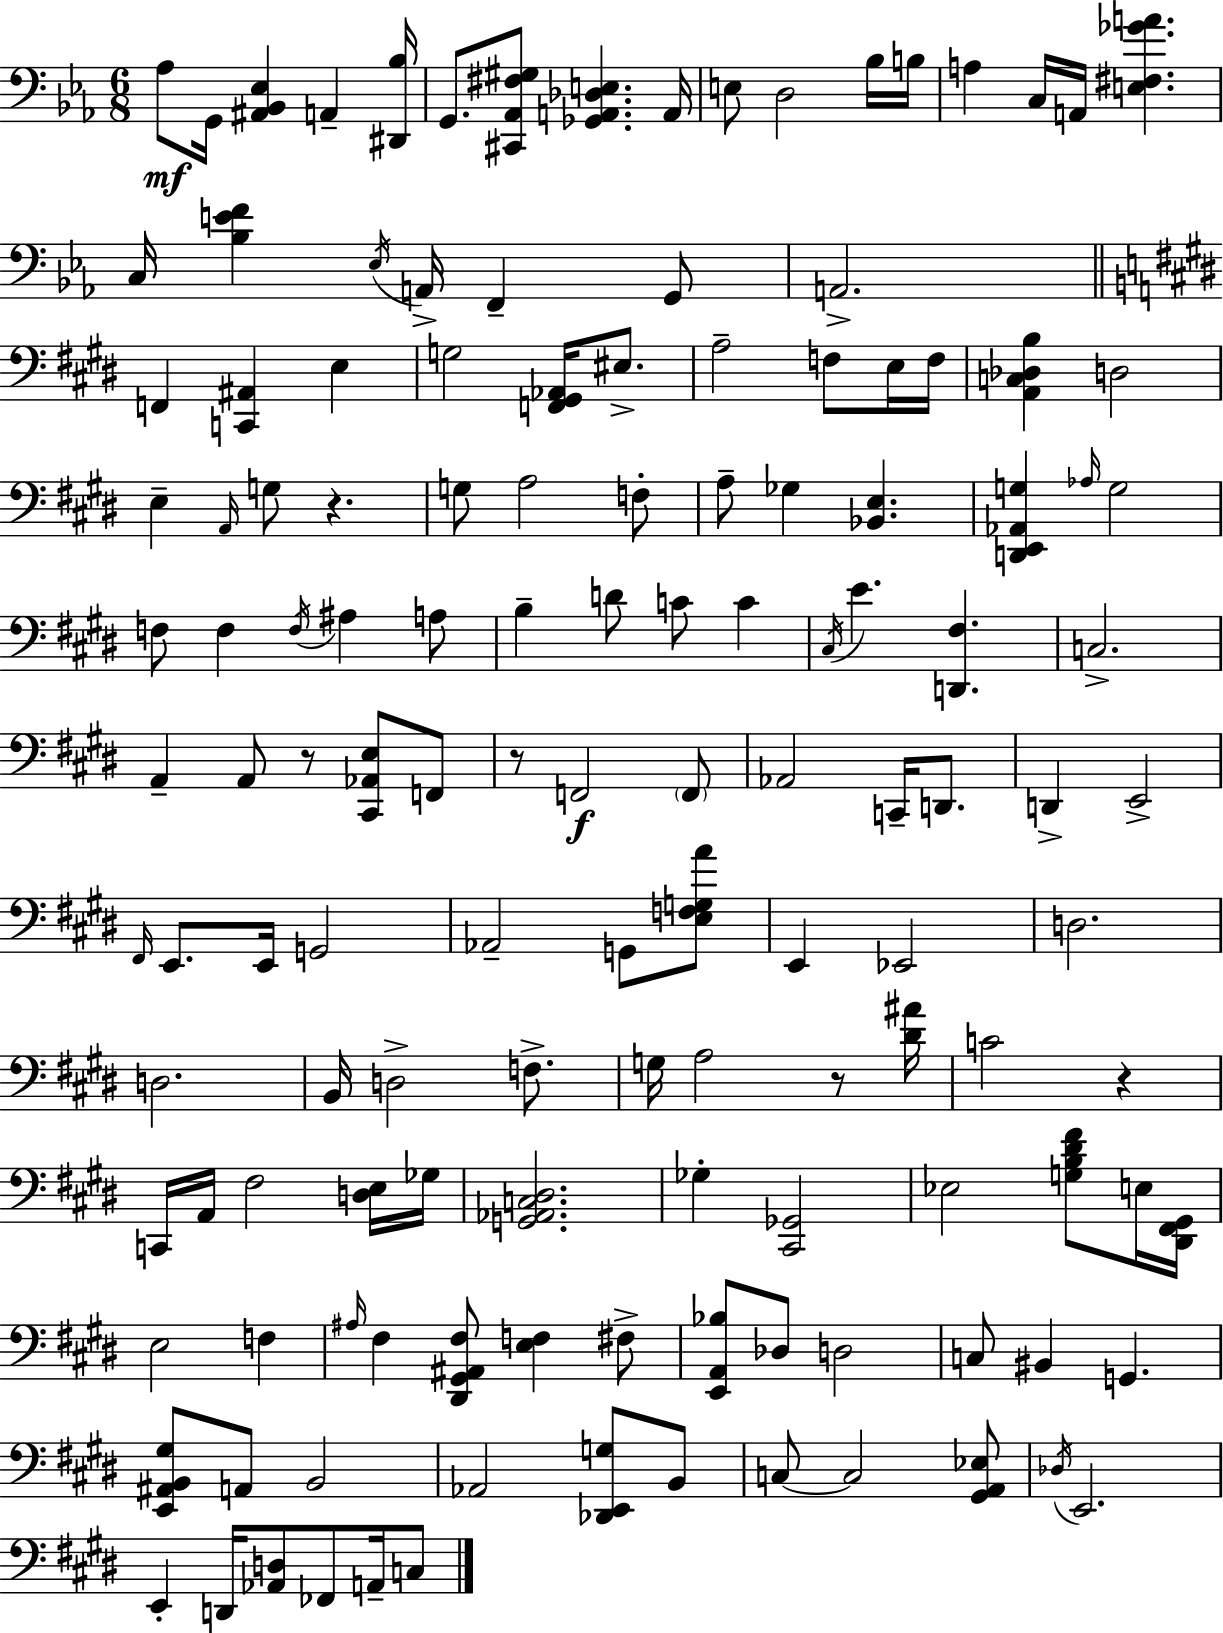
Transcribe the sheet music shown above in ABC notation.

X:1
T:
M:6/8
L:1/8
K:Cm clef=bass
!mf!A, G,,/2 [^A,,B,,E,]2 !tenuto!=A,,2 [^D,,B,]/2 | G,,3/2 [^C,,A,,^F,^G,] [_G,,=A,,_D,=E,]3 =A,,/2 | =E, D,4 B,/2 =B,/2 | =A,2 C,/2 =A,,/2 [=E,^F,_G=A]3 |
C,/2 [B,=EF]2 {/_E,/2} !accent!=A,,/2 !tenuto!F,,2 G,, | !accent!=A,,6 ||
K:E clef=bass
=F,,2 [=C,,^A,,]2 E,2 | =G,4 [=F,,^G,,_A,,]/2 !accent!^E,3/2 | !tenuto!A,4 =F, E,/2 =F,/2 | [A,,=C,_D,B,]2 =D,4 |
!tenuto!E,2 {A,,/2} =G, z3 | =G, A,4 .=F, | !tenuto!A, _G,2 [_B,,E,]3 | [=D,,E,,_A,,=G,]2 {_A,/2} =G,4 |
=F, =F,2 {/=F,/2} ^A,2 =A, | !tenuto!B,2 =D =C =C2 | {/C,/2} E3 [=D,,F,]3 | !accent!=C,6 |
!tenuto!A,,2 A,, z [C,,_A,,E,] =F,, | z !f!=F,,4 =F,, | _A,,4 !tenuto!=C,,/2 =D,,3/2 | !accent!=D,,2 !accent!E,,4 |
{F,,/2} E,,3/2 E,,/2 =G,,4 | !tenuto!_A,,4 =G,, [E,=F,=G,=A] | E,,2 _E,,4 | =D,6 |
=D,6 | B,,/2 !accent!=D,4 !accent!=F,3/2 | =G,/2 A,4 z [D^A]/2 | =C4 z2 |
=C,,/2 A,,/2 F,4 [=D,E,]/2 _G,/2 | [=G,,_A,,=C,D,]6 | ._G,2 [C,,_G,,]4 | _E,4 [=G,B,DF] =E,/2 [D,,F,,^G,,]/2 |
E,4 =F,2 | {^A,/2} F,2 [D,,G,,^A,,F,] [E,=F,]2 !accent!^F, | [E,,A,,_B,] _D, =D,4 | =C, ^B,,2 =G,,3 |
[E,,^A,,B,,G,] =A,, B,,4 | _A,,4 [_D,,E,,=G,] B,, | =C,- =C,4 [G,,A,,_E,] | {/_D,/2} E,,6 |
.E,,2 =D,,/2 [_A,,=D,] _F,, !tenuto!=A,,/2 =C, |]